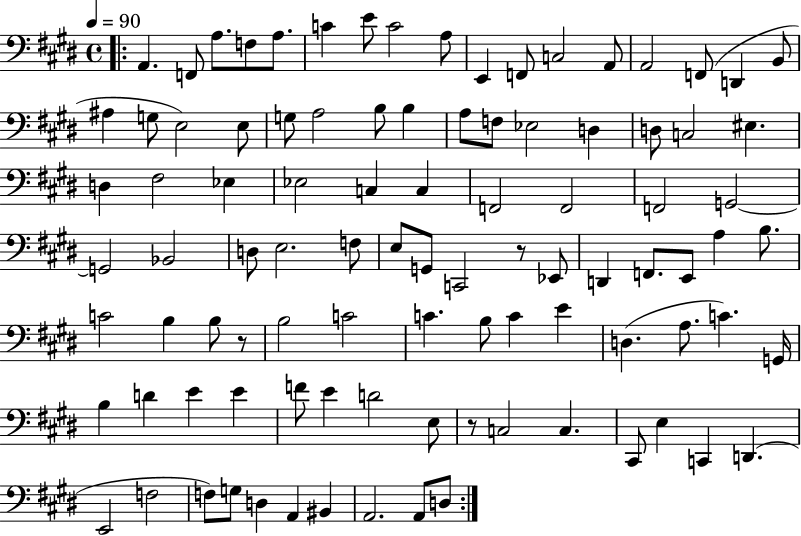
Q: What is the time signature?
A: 4/4